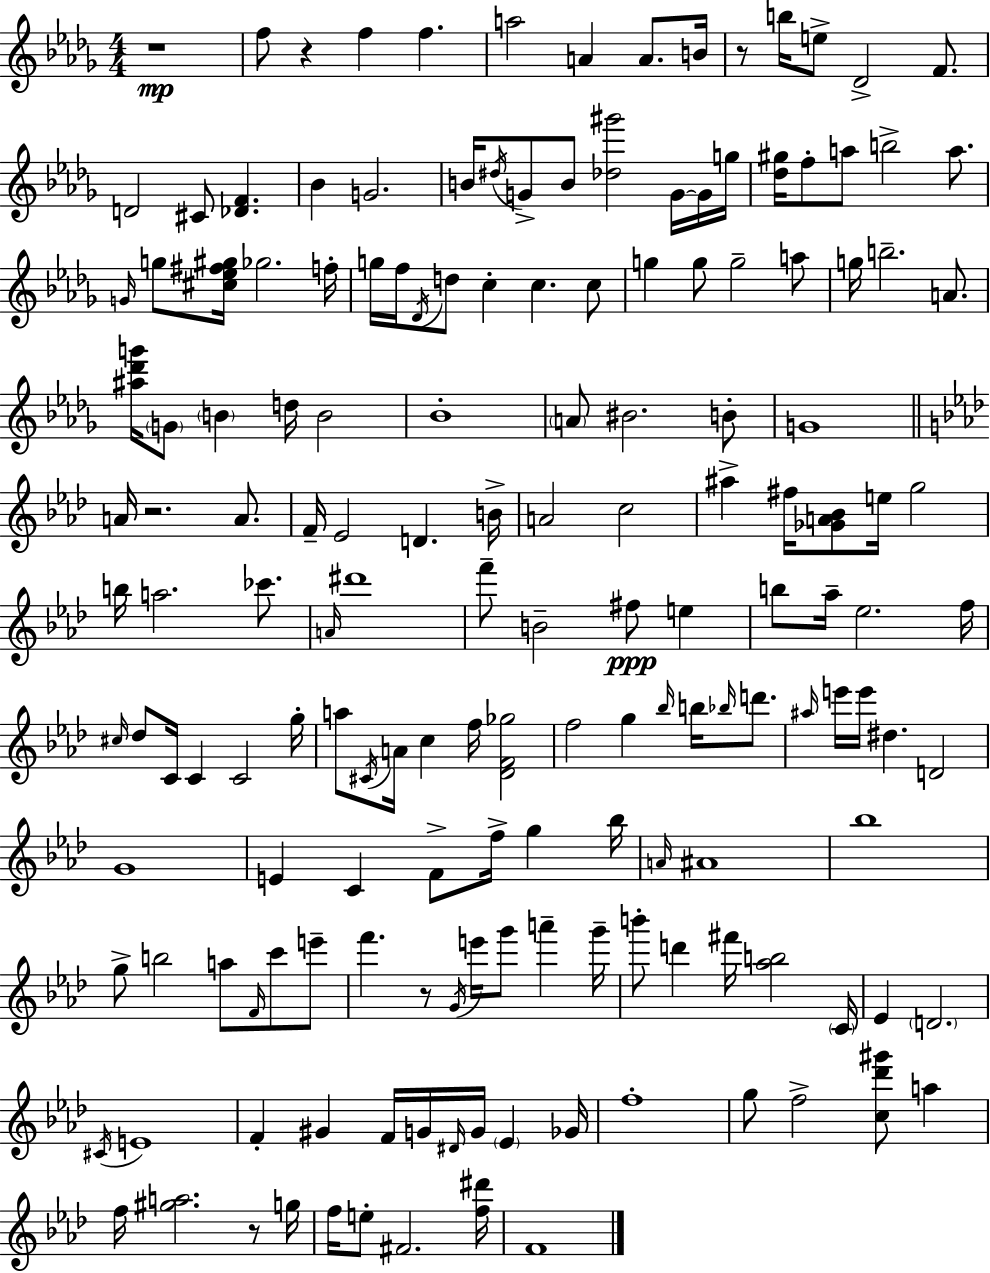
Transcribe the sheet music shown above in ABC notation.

X:1
T:
M:4/4
L:1/8
K:Bbm
!mp!z8 | f z2 f2 f3 | =a4 =A2 =A3/2 =B/2 | z =b/2 !accent!=e !accent!D4 F3/2 |
=D4 ^C [_DF]3 | B2 =G6 | =B/2 {/^d/2} !accent!=G =B [_d^g']4 =G/2- =G/2 =g/2 | [d^g]/2 .f =a !accent!=b4 =a3/2 |
{=G/2} =g [^ce^f^g]/2 _g6 .=f/2 | =g/2 f/2 {/D/2} =d .c2 c3 c | =g2 =g !tenuto!=g4 =a | =g/2 !tenuto!=b6 =A3/2 |
[^ad'=g']/2 =G =B2 =d/2 =B4 | .B8 | =A ^B6 .=B | =G8 ||
K:Ab
=A/2 z6 =A3/2 | !tenuto!F/2 E4 =D3 !accent!=B/2 | =A4 c4 | !accent!^a2 ^f/2 [_G=AB] =e/2 =g4 |
=b/2 =a6 _c'3/2 | {=A/2} ^d'8 | !tenuto!f' !tenuto!=B4 !ppp!^f =e2 | =b !tenuto!a/2 e6 f/2 |
{^c/2} d =C/2 =C2 =C4 .g/2 | =a {/^C/2} =A/2 =c2 f/2 [DF_g]4 | f4 g2 {b/2} =b/2 {_b/2} =d'3/2 | {^a/2} =e'/2 =e'/2 ^d3 =D4 |
G8 | =E2 C2 !accent!F !accent!f/2 g2 b/2 | {=A/2} ^A8 | b8 |
!accent!g =b4 =a {F/2} c' !tenuto!=e' | f'3 z {/G/2} =e'/2 g' !tenuto!=a'2 !tenuto!g'/2 | .=b' =d'2 ^f'/2 [a=b]4 C/2 | E2 =D6 |
{/^C/2} =E8 | .F2 ^G2 F/2 =G/2 {^D/2} =G/2 E2 _G/2 | .f8 | g !accent!f4 [cd'^g'] =a2 |
f/2 [^g=a]6 z =g/2 | f/2 .=e ^F6 [=f^d']/2 | F8 |]